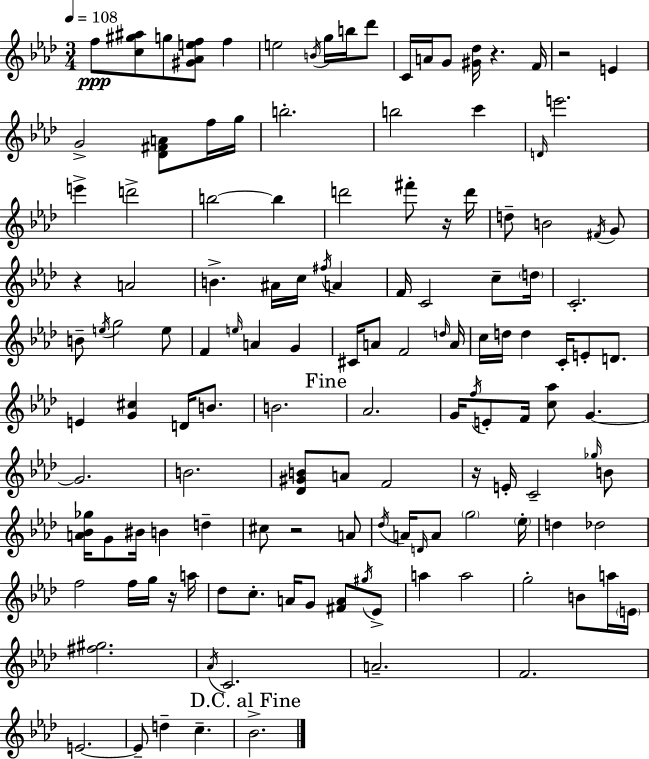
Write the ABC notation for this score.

X:1
T:
M:3/4
L:1/8
Q:1/4=108
K:Fm
!ppp!f [c^g^a] =g [^G_A=ef] f2 | =e4 {/=B/2} g/2 =b/2 d' | C/2 =A/2 G [^Gd]/2 z3 F/2 | z4 =E2 |
!accent!G4 [D^F=A] =f/2 g/2 | .=b6 | =b4 c'2 | {=D/2} =e'6 |
!accent!=e'2 !accent!=d'4 | =b4- =b2 | =d'4 .^f' z/2 =d'/2 | !tenuto!=d =B4 {/^F/2} G |
z2 =A4 | !accent!=B3 ^A/2 c/2 {/^f/2} =A2 | F/2 C4 !tenuto!c =d/2 | .C6 |
!tenuto!=B {/=e/2} g4 =e | F2 {=e/2} =A2 G2 | ^C/2 =A F4 {=d/2} =A/2 | c/2 =d/2 =d2 .C/2 .=E =D3/2 |
=E2 [G^c]2 =D/2 =B3/2 | =B6 "^Fine"| A6 | G/2 {/f/2} .=E F/2 [ca] G3- |
G6 | =B6 | [D^G=B] =A F4 | z/2 .=E/2 !tenuto!C4 {_g/2} =B |
[=AB_g]/2 =G ^B/2 =B2 !tenuto!=d2 | ^c z4 =A | {/d/2} =A/2 {=D/2} =A g4 .e/2 | =d2 _d4 |
f4 f/2 g/2 z/2 =a/2 | d .c3/2 =A/2 G [^F=A] {/^g/2} !accent!E | =a2 =a4 | .g4 =B =a/2 =E/2 |
[^f^g]6 | {/A/2} C6 | !tenuto!=A6 | F6 |
=E6- | !tenuto!=E !tenuto!=d2 !tenuto!c3 | !accent!B6 "^D.C. al Fine"|]